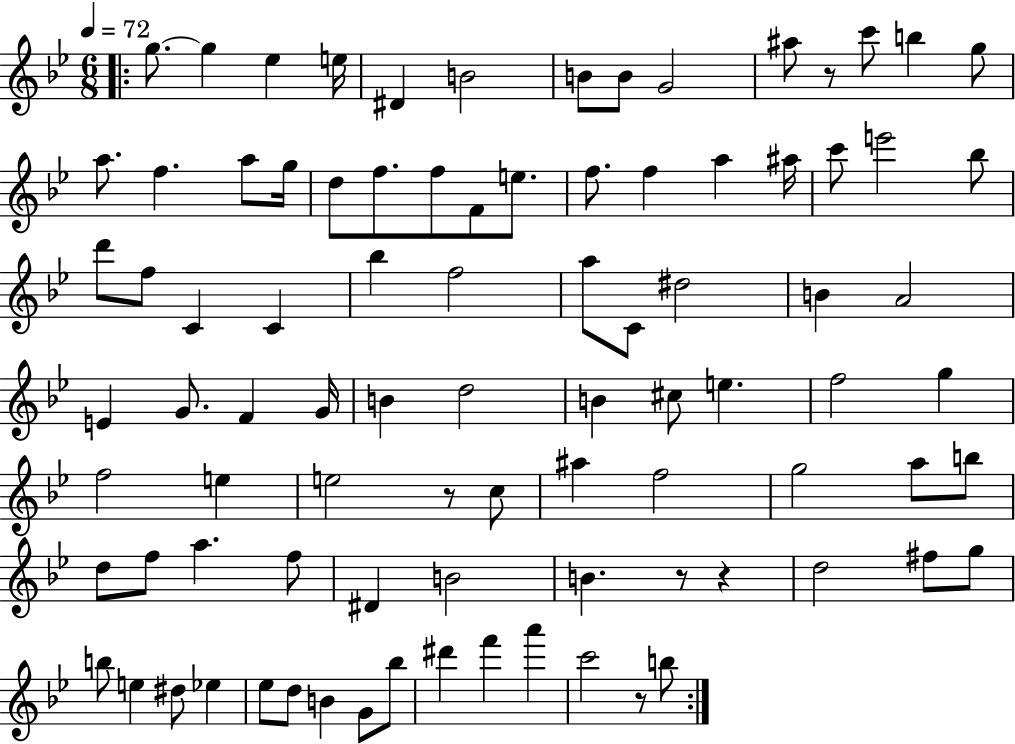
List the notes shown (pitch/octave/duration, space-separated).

G5/e. G5/q Eb5/q E5/s D#4/q B4/h B4/e B4/e G4/h A#5/e R/e C6/e B5/q G5/e A5/e. F5/q. A5/e G5/s D5/e F5/e. F5/e F4/e E5/e. F5/e. F5/q A5/q A#5/s C6/e E6/h Bb5/e D6/e F5/e C4/q C4/q Bb5/q F5/h A5/e C4/e D#5/h B4/q A4/h E4/q G4/e. F4/q G4/s B4/q D5/h B4/q C#5/e E5/q. F5/h G5/q F5/h E5/q E5/h R/e C5/e A#5/q F5/h G5/h A5/e B5/e D5/e F5/e A5/q. F5/e D#4/q B4/h B4/q. R/e R/q D5/h F#5/e G5/e B5/e E5/q D#5/e Eb5/q Eb5/e D5/e B4/q G4/e Bb5/e D#6/q F6/q A6/q C6/h R/e B5/e